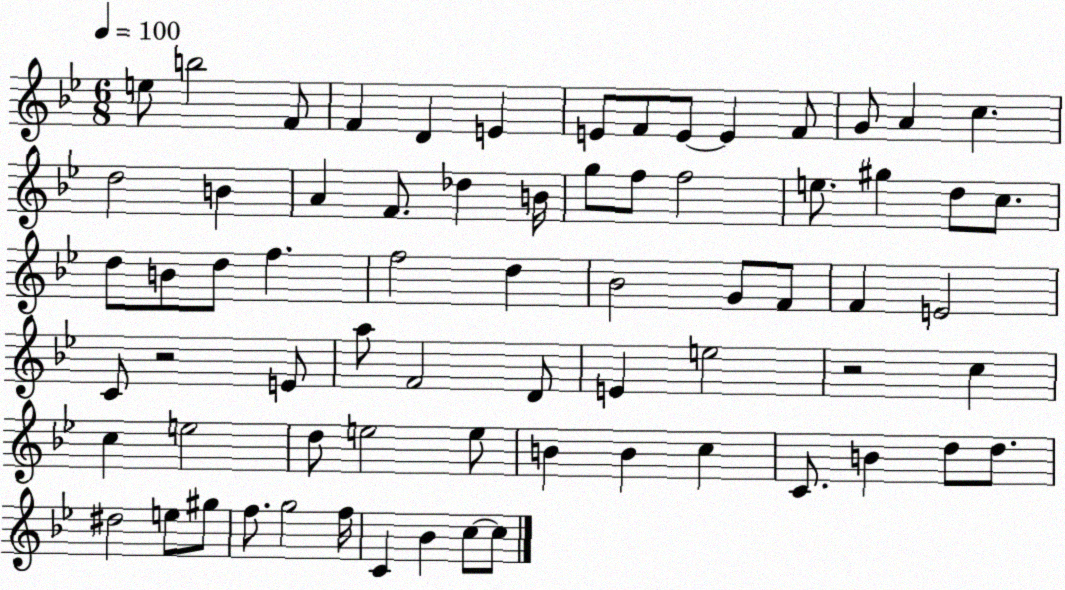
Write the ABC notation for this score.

X:1
T:
M:6/8
L:1/8
Q:1/4=100
K:Bb
=e =b4 F | F2 D2 =E2 | =E F =E- =E2 F | G A2 c3 |
d4 =B2 | A2 F3/2 _d2 =B/2 | g f f4 | =e3/2 ^g2 d c3/2 |
d =B d f3 | f4 d2 | B4 G F | F2 =E4 |
C z4 =E | a F4 D | =E2 =e4 | z4 c2 |
c2 =e4 | d =e4 =e | =B2 =B2 c2 | C3/2 =B2 d d3/2 |
^d4 =e ^g | f3/2 g4 f/2 | C2 B2 c- c |]